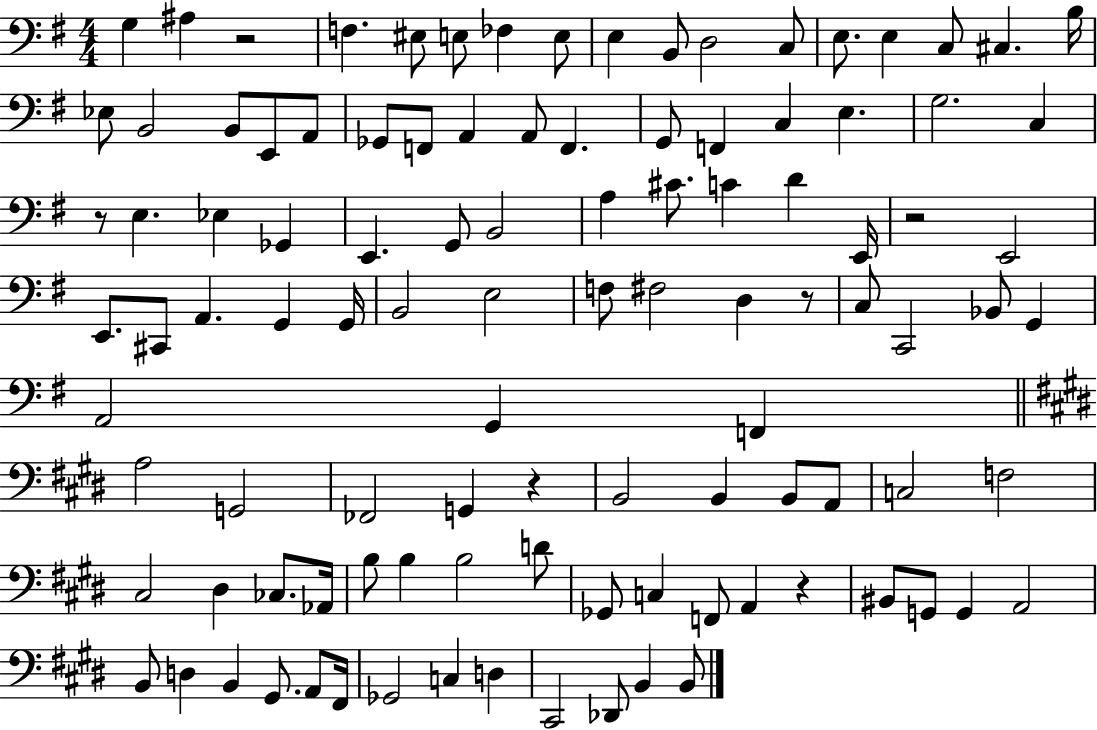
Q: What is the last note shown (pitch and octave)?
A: B2